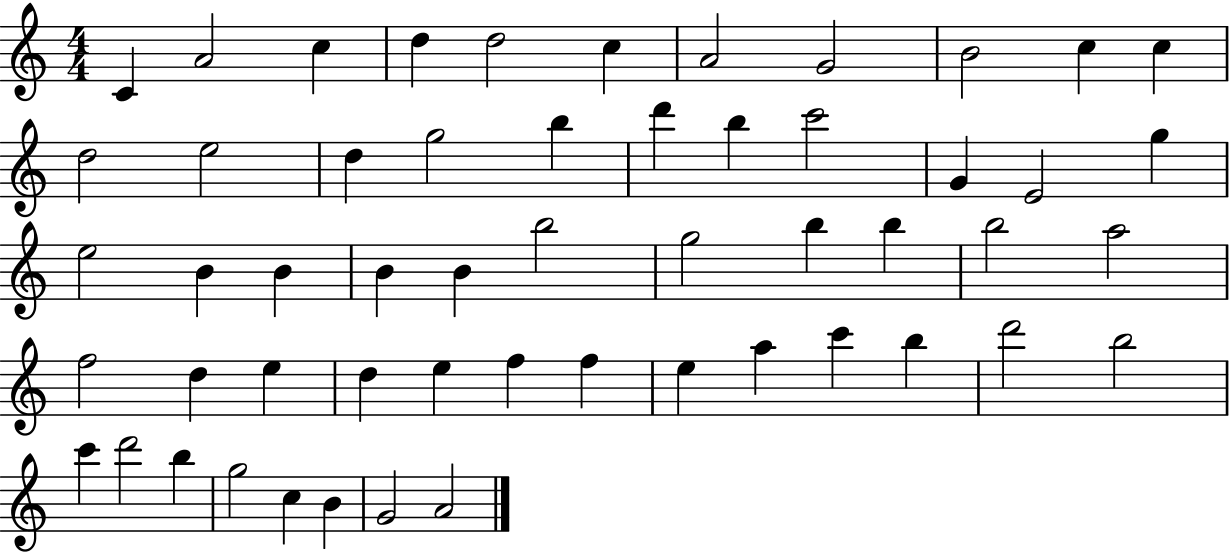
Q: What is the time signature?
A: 4/4